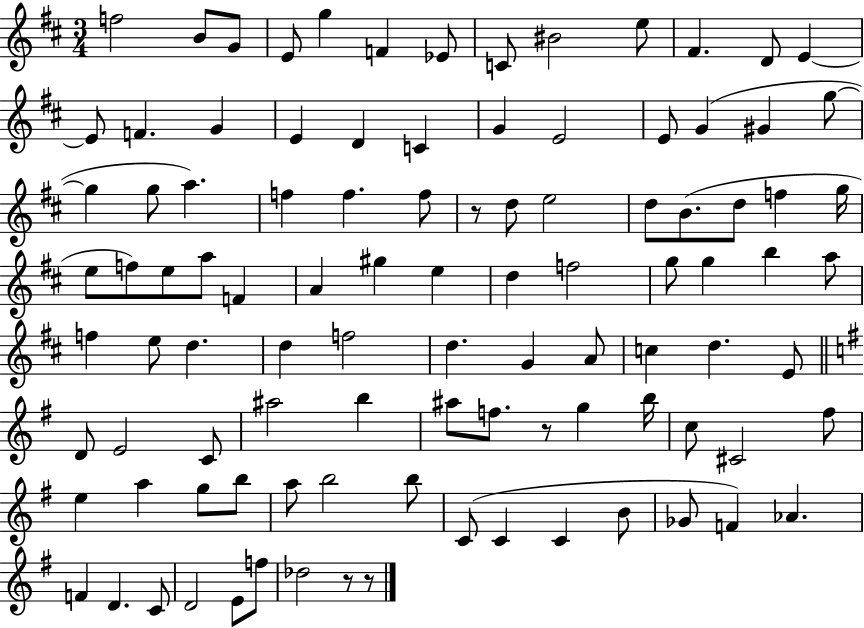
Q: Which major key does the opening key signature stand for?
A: D major